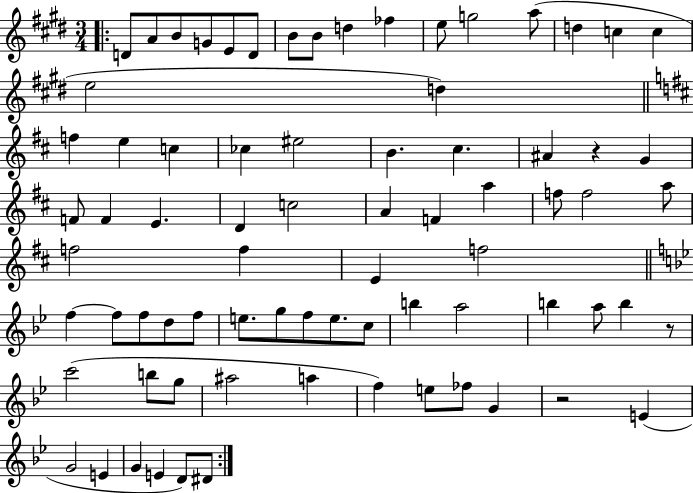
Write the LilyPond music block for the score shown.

{
  \clef treble
  \numericTimeSignature
  \time 3/4
  \key e \major
  \repeat volta 2 { \bar ".|:" d'8 a'8 b'8 g'8 e'8 d'8 | b'8 b'8 d''4 fes''4 | e''8 g''2 a''8( | d''4 c''4 c''4 | \break e''2 d''4) | \bar "||" \break \key b \minor f''4 e''4 c''4 | ces''4 eis''2 | b'4. cis''4. | ais'4 r4 g'4 | \break f'8 f'4 e'4. | d'4 c''2 | a'4 f'4 a''4 | f''8 f''2 a''8 | \break f''2 f''4 | e'4 f''2 | \bar "||" \break \key g \minor f''4~ f''8 f''8 d''8 f''8 | e''8. g''8 f''8 e''8. c''8 | b''4 a''2 | b''4 a''8 b''4 r8 | \break c'''2( b''8 g''8 | ais''2 a''4 | f''4) e''8 fes''8 g'4 | r2 e'4( | \break g'2 e'4 | g'4 e'4 d'8) dis'8 | }
}